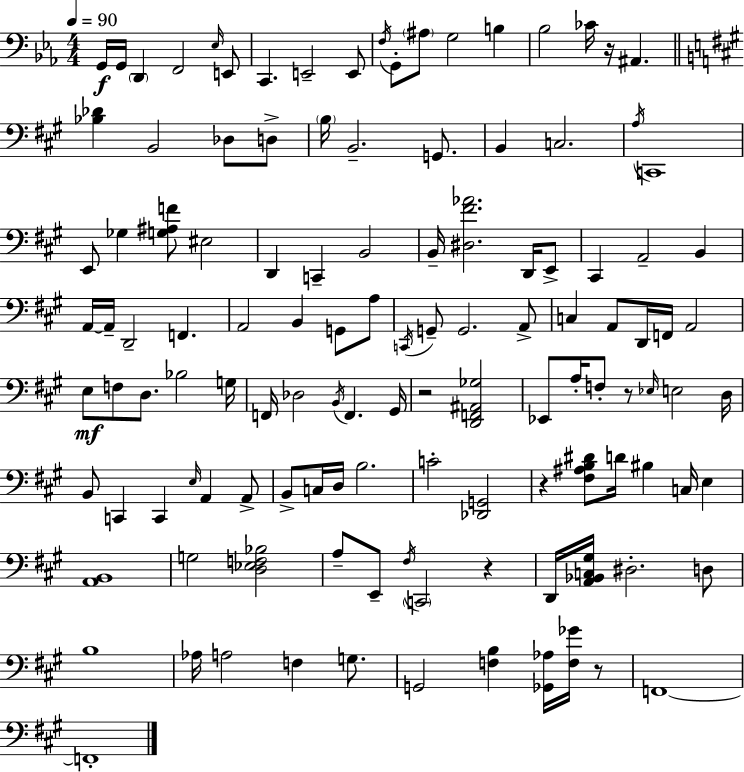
G2/s G2/s D2/q F2/h {Eb3/s} E2/e C2/q. E2/h E2/e {F3/s} G2/e A#3/e G3/h B3/q Bb3/h Cb4/s R/s A#2/q. [Bb3,Db4]/q B2/h Db3/e D3/e B3/s B2/h. G2/e. B2/q C3/h. {A3/s} C2/w E2/e Gb3/q [G3,A#3,F4]/e E#3/h D2/q C2/q B2/h B2/s [D#3,F#4,Ab4]/h. D2/s E2/e C#2/q A2/h B2/q A2/s A2/s D2/h F2/q. A2/h B2/q G2/e A3/e {C2/s} G2/e G2/h. A2/e C3/q A2/e D2/s F2/s A2/h E3/e F3/e D3/e. Bb3/h G3/s F2/s Db3/h {B2/s} F2/q. G#2/s R/h [D2,F2,A#2,Gb3]/h Eb2/e A3/s F3/e R/e {Eb3/s} E3/h D3/s B2/e C2/q C2/q {E3/s} A2/q A2/e B2/e C3/s D3/s B3/h. C4/h [Db2,G2]/h R/q [F#3,A#3,B3,D#4]/e D4/s B#3/q C3/s E3/q [A2,B2]/w G3/h [D3,Eb3,F3,Bb3]/h A3/e E2/e {F#3/s} C2/h R/q D2/s [A2,Bb2,C3,G#3]/s D#3/h. D3/e B3/w Ab3/s A3/h F3/q G3/e. G2/h [F3,B3]/q [Gb2,Ab3]/s [F3,Gb4]/s R/e F2/w F2/w